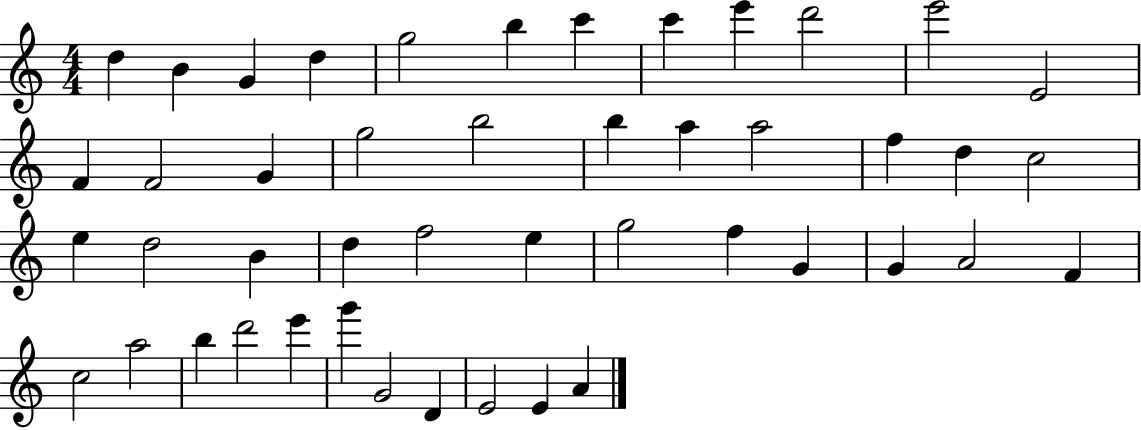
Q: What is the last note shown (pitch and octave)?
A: A4